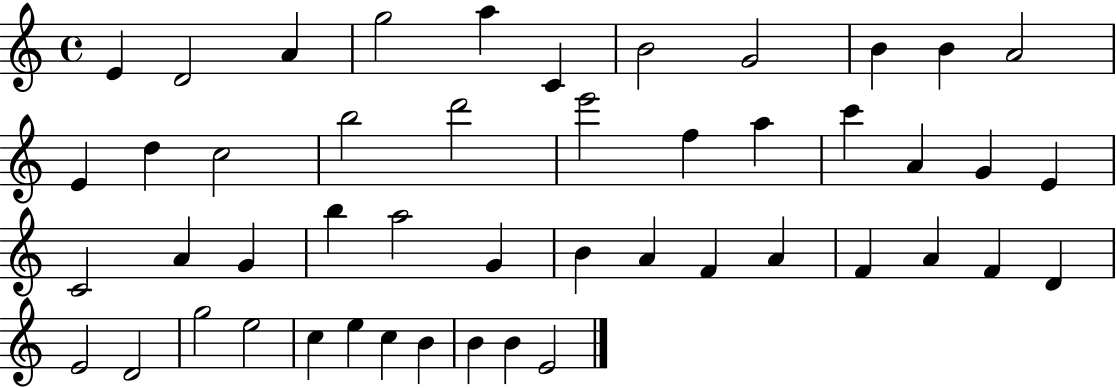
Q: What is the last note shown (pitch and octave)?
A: E4